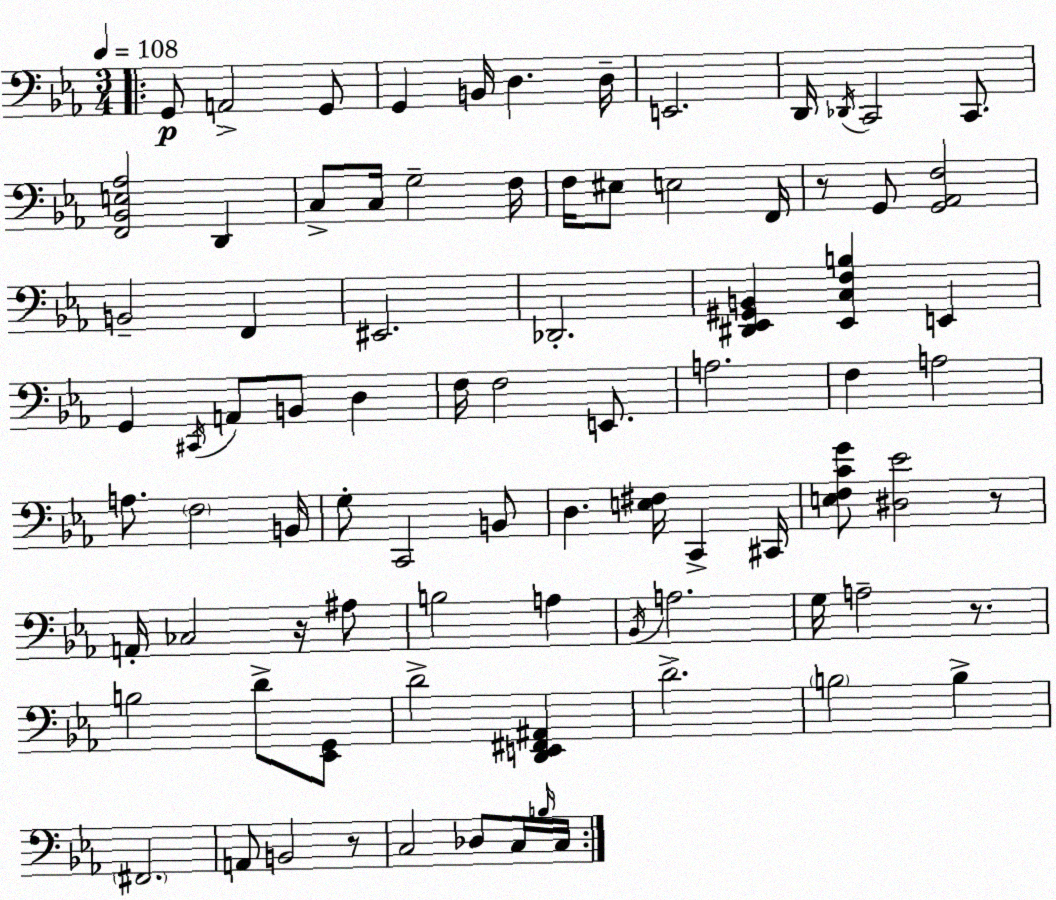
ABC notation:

X:1
T:
M:3/4
L:1/8
Q:1/4=108
K:Cm clef=bass
|: !p!G,, !accent!=A,,4 G,, | G,,2 =B,,/2 D,3 !tenuto!D,/2 | =E,,6 | D,,/2 {/_D,,/2} C,,4 C,,3/2 |
[F,,B,,=E,A,]4 D,,2 | !accent!C, C,/2 !tenuto!G,4 F,/2 | F,/2 ^E, =E,4 F,,/2 | z G,, [G,,A,,F,]4 |
!tenuto!=B,,4 F,,2 | ^E,,6 | ._D,,6 | [^D,,E,,^G,,=B,,]2 [E,,C,F,=B,]2 =E,,2 |
G,,2 {/^C,,/2} =A,, =B,, D,2 | F,/2 F,4 =E,,3/2 | =A,6 | F,2 =A,4 |
=A,3/2 F,4 =B,,/2 | .G, C,,4 =B,, | D,3 [=E,^F,]/2 !accent!C,,2 ^C,,/2 | [=E,F,CG] [^D,_E]4 z |
.=A,,/2 _C,4 z/2 ^A, | =B,4 =A,2 | {/B,,/2} =A,6 | G,/2 !tenuto!=A,4 z3/2 |
=B,4 !accent!D [E,,G,,] | !accent!D4 [D,,=E,,^F,,^A,,]2 | !accent!D6 | =B,4 !accent!=B,2 |
^F,,6 | =A,, =B,,4 z | C,4 _D, C,/2 {=B,/2} C,/2 :|